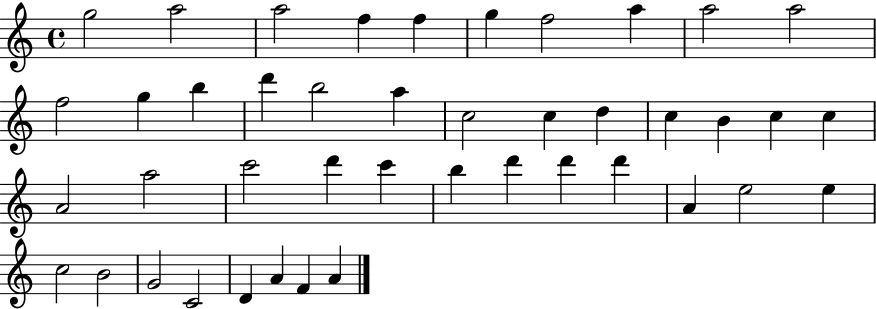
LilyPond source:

{
  \clef treble
  \time 4/4
  \defaultTimeSignature
  \key c \major
  g''2 a''2 | a''2 f''4 f''4 | g''4 f''2 a''4 | a''2 a''2 | \break f''2 g''4 b''4 | d'''4 b''2 a''4 | c''2 c''4 d''4 | c''4 b'4 c''4 c''4 | \break a'2 a''2 | c'''2 d'''4 c'''4 | b''4 d'''4 d'''4 d'''4 | a'4 e''2 e''4 | \break c''2 b'2 | g'2 c'2 | d'4 a'4 f'4 a'4 | \bar "|."
}